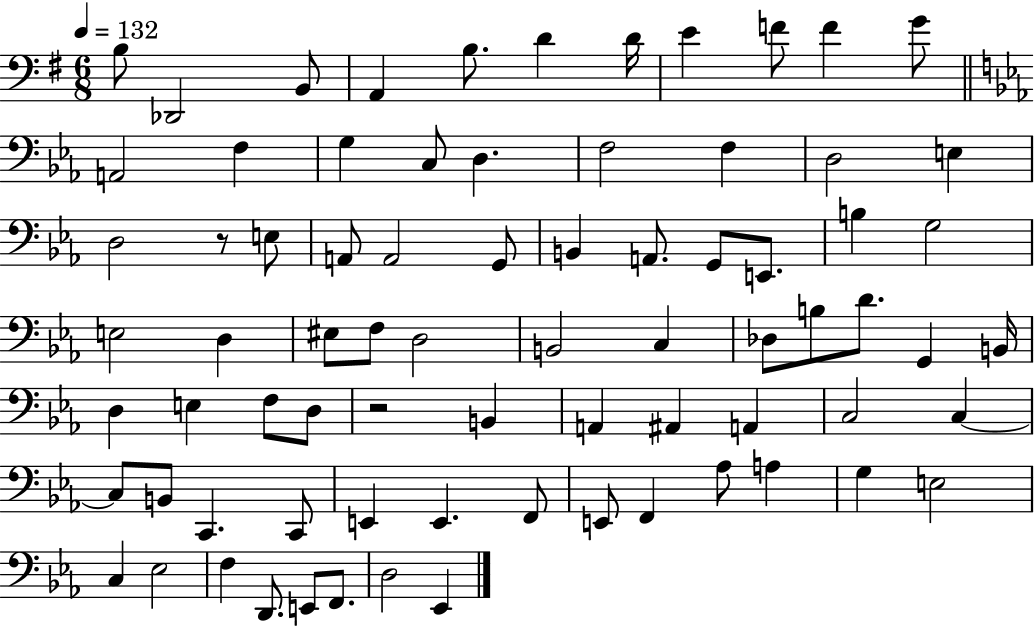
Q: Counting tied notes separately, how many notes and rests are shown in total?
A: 76